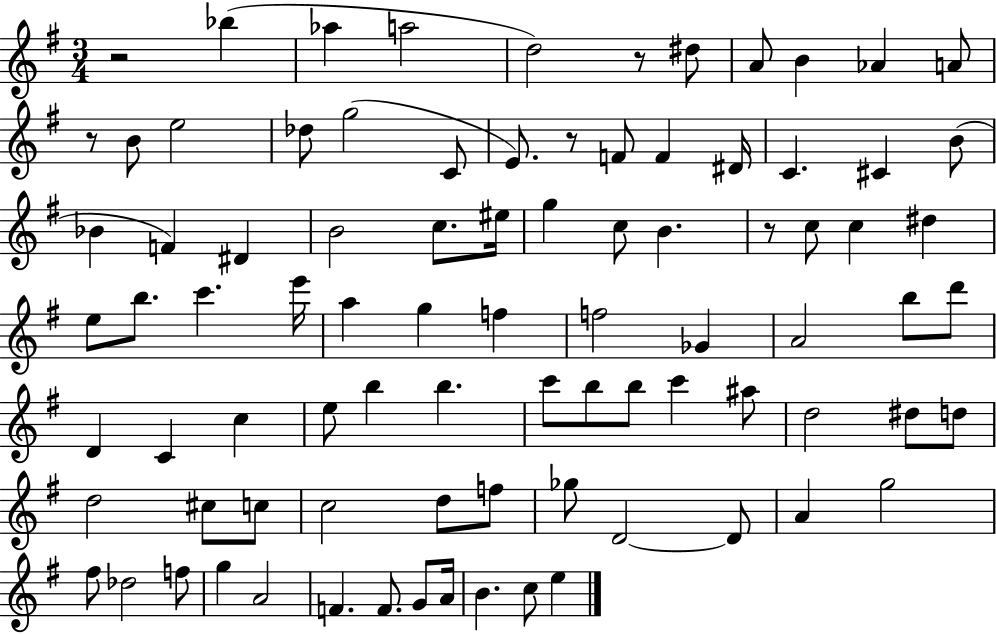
X:1
T:
M:3/4
L:1/8
K:G
z4 (_b2 | _a2 =a4 | d4) z ^d | A B2 _A2 =A |
z B e4 | _d (g4 C | E3/2) z =F =F2 ^D/2 | C3 ^C2 (B |
_B2 =F2) ^D2 | B4 c3/2 ^e/2 | g2 c B3 | z c c2 ^d2 |
e b3/2 c'3 e'/2 | a2 g2 =f2 | =f4 _G2 | A4 b d' |
D2 C2 c2 | e b2 b3 | c' b b c'2 ^a | d4 ^d =d |
d4 ^c =c | c4 d =f | _g D4- D | A2 g4 |
f _d4 =f | g2 A4 | =F3 =F3/2 G A/2 | B3 c e2 |]